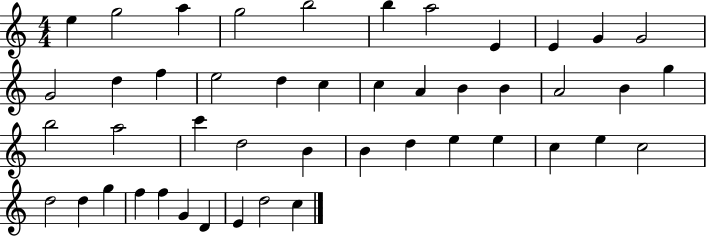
X:1
T:
M:4/4
L:1/8
K:C
e2 g4 a2 | g4 b4 | b2 a4 E2 | E2 G2 G4 |
G4 d2 f2 | e4 d2 c2 | c2 A2 B2 B2 | A4 B2 g2 |
b4 a4 | c'2 d4 B2 | B2 d2 e2 e2 | c2 e2 c4 |
d4 d2 g2 | f2 f2 G2 D2 | E2 d4 c2 |]